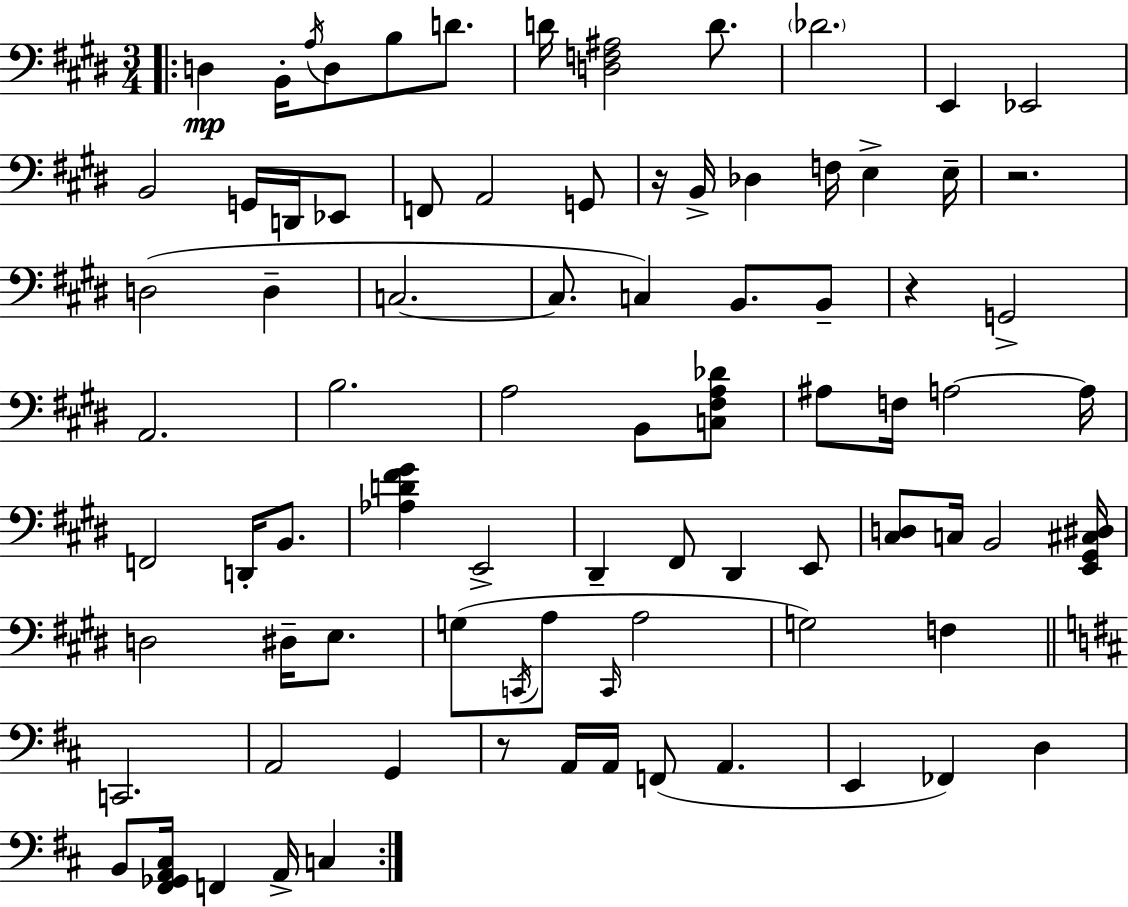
{
  \clef bass
  \numericTimeSignature
  \time 3/4
  \key e \major
  \repeat volta 2 { \bar ".|:" d4\mp b,16-. \acciaccatura { a16 } d8 b8 d'8. | d'16 <d f ais>2 d'8. | \parenthesize des'2. | e,4 ees,2 | \break b,2 g,16 d,16 ees,8 | f,8 a,2 g,8 | r16 b,16-> des4 f16 e4-> e16-- | r2. | \break d2( d4-- | c2.~ | c8. c4) b,8. b,8-- | r4 g,2-> | \break a,2. | b2. | a2 b,8 <c fis a des'>8 | ais8 f16 a2~ a16 | \break f,2 d,16-. b,8. | <aes d' fis' gis'>4 e,2-> | dis,4-- fis,8 dis,4 e,8 | <cis d>8 c16 b,2 <e, gis, cis dis>16 | \break d2 dis16-- e8. | g8( \acciaccatura { c,16 } a8 \grace { c,16 } a2 | g2) f4 | \bar "||" \break \key b \minor c,2. | a,2 g,4 | r8 a,16 a,16 f,8( a,4. | e,4 fes,4) d4 | \break b,8 <fis, ges, a, cis>16 f,4 a,16-> c4 | }
}